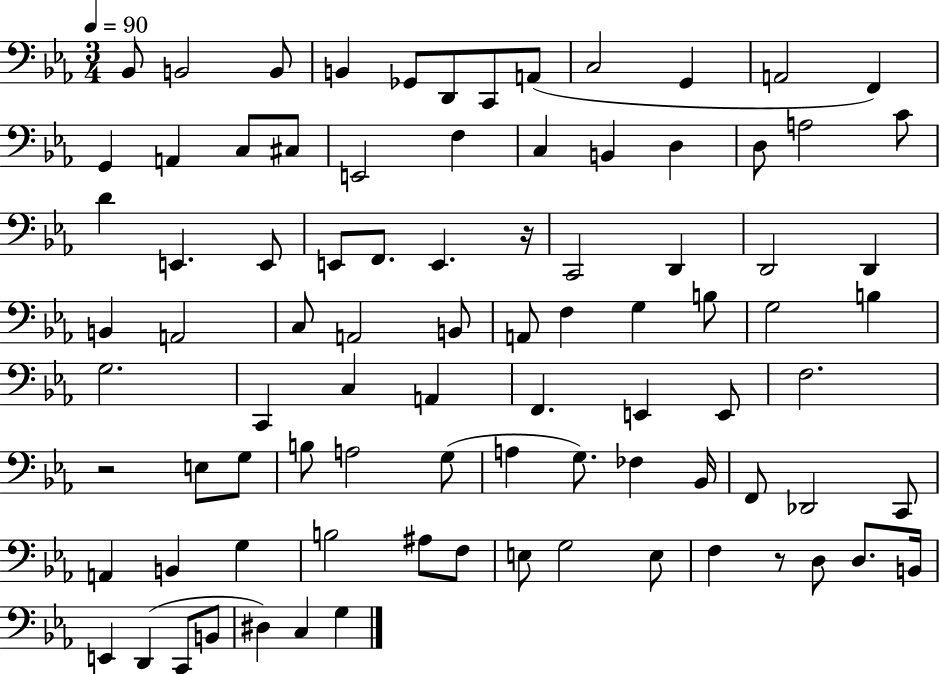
Bb2/e B2/h B2/e B2/q Gb2/e D2/e C2/e A2/e C3/h G2/q A2/h F2/q G2/q A2/q C3/e C#3/e E2/h F3/q C3/q B2/q D3/q D3/e A3/h C4/e D4/q E2/q. E2/e E2/e F2/e. E2/q. R/s C2/h D2/q D2/h D2/q B2/q A2/h C3/e A2/h B2/e A2/e F3/q G3/q B3/e G3/h B3/q G3/h. C2/q C3/q A2/q F2/q. E2/q E2/e F3/h. R/h E3/e G3/e B3/e A3/h G3/e A3/q G3/e. Fb3/q Bb2/s F2/e Db2/h C2/e A2/q B2/q G3/q B3/h A#3/e F3/e E3/e G3/h E3/e F3/q R/e D3/e D3/e. B2/s E2/q D2/q C2/e B2/e D#3/q C3/q G3/q